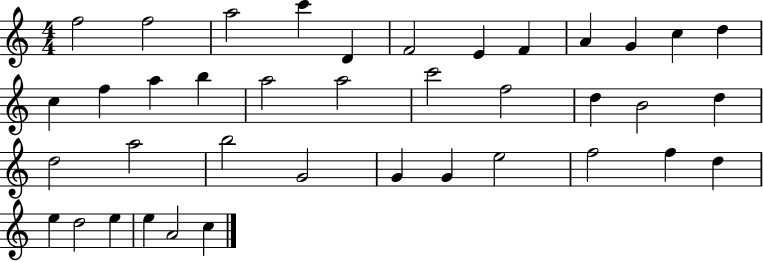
X:1
T:
M:4/4
L:1/8
K:C
f4 f4 | a4 c'2 D2 | F4 E2 F2 | A2 G2 c2 d2 |
c2 f2 a2 b2 | a4 a4 | c'4 f4 | d2 B4 d2 |
d4 a4 | b4 G4 | G2 G2 e4 | f4 f2 d2 |
e2 d4 e2 | e2 A4 c2 |]